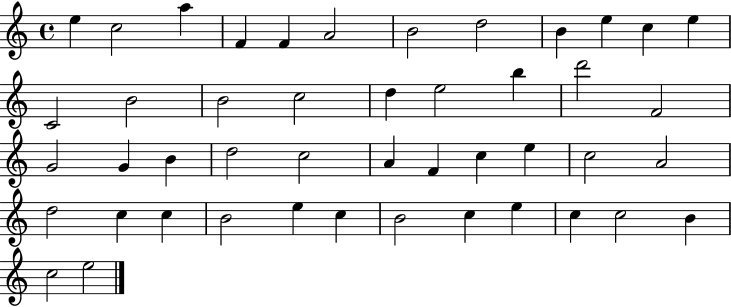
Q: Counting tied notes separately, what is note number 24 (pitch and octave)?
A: B4